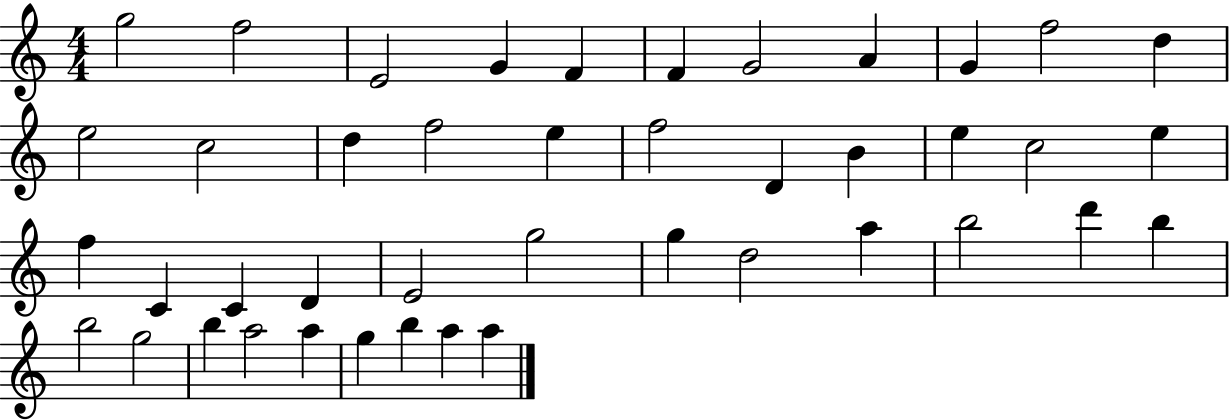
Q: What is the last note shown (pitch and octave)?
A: A5